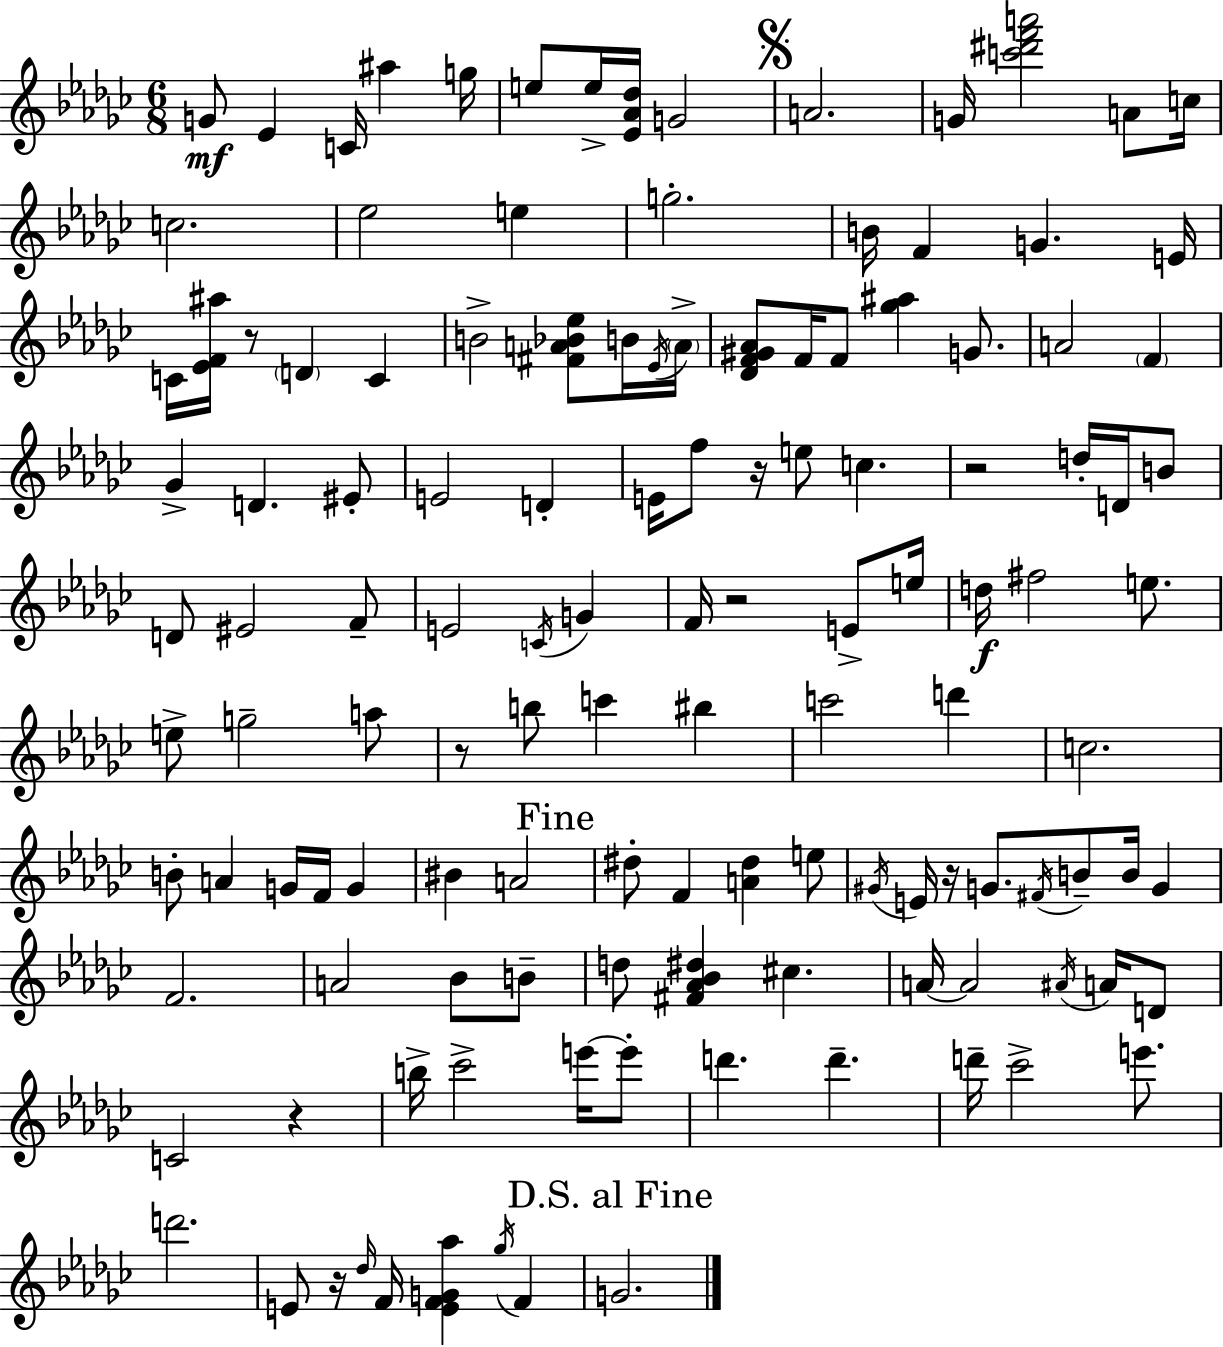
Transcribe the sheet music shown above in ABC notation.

X:1
T:
M:6/8
L:1/8
K:Ebm
!mf!=G E2 =C/2 ^a2 =g/2 | =e !accent!=e/2 [_EAd]/2 =G4 !segno!| =A6 | =G/2 [=c'^d'f'=a']4 =A =c/2 |
=c6 | e4 =e2 | .=g6 | =B/2 F2 =G3 =E/2 |
=C/2 [EF^a]/2 z =D2 =C2 | !accent!=B4 [^F=A_Be] =B/2 {/E/2} !accent!=A/2 | [DF^GA] F/2 F [_g^a]2 =G3/2 | =A4 F2 |
!accent!G2 =D3 .^E | =E4 .=D2 | =E/2 f z/2 =e =c3 | z4 .=d/2 =D/2 =B |
=D ^E4 !tenuto!F | =E4 {/=C/2} =G2 | F/2 z4 !accent!=E =e/2 | !f!=d/2 ^f4 =e3/2 |
!accent!=e !tenuto!=g4 =a | z =b =c'2 ^b2 | =c'4 =d'2 | =c6 |
.=B =A2 =G/2 F/2 =G2 | ^B2 =A4 "^Fine"| .^d F2 [=A^d]2 =e | {/^G/2} =E/2 z/2 =G3/2 {/^F/2} !tenuto!=B =B/2 =G2 |
F6 | =A4 B !tenuto!=B | =d [^FAB^d]2 ^c3 | =A/2- =A4 {/^A/2} =A/2 =D |
=C4 z2 | !accent!=b/2 !accent!c'4 =e'/2- .=e' | =d'3 !tenuto!=d'3 | !tenuto!=d'/2 !accent!c'4 =e'3/2 |
=d'6 | =E z/2 {d/2} F/2 [=EF=Ga]2 {/_g/2} F2 | =G6 "^D.S. al Fine"|]